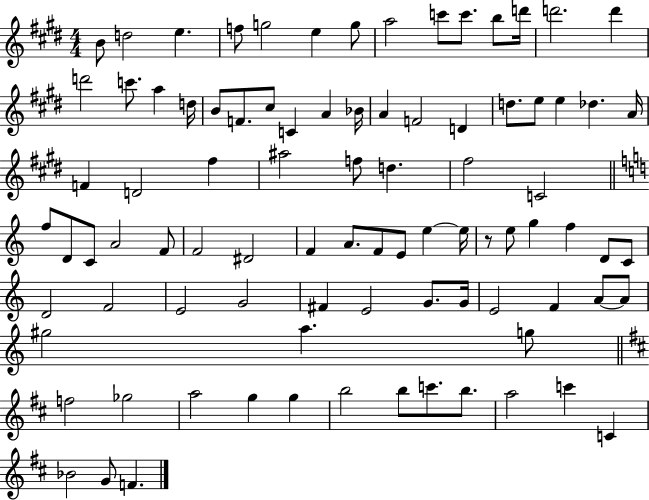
B4/e D5/h E5/q. F5/e G5/h E5/q G5/e A5/h C6/e C6/e. B5/e D6/s D6/h. D6/q D6/h C6/e. A5/q D5/s B4/e F4/e. C#5/e C4/q A4/q Bb4/s A4/q F4/h D4/q D5/e. E5/e E5/q Db5/q. A4/s F4/q D4/h F#5/q A#5/h F5/e D5/q. F#5/h C4/h F5/e D4/e C4/e A4/h F4/e F4/h D#4/h F4/q A4/e. F4/e E4/e E5/q E5/s R/e E5/e G5/q F5/q D4/e C4/e D4/h F4/h E4/h G4/h F#4/q E4/h G4/e. G4/s E4/h F4/q A4/e A4/e G#5/h A5/q. G5/e F5/h Gb5/h A5/h G5/q G5/q B5/h B5/e C6/e. B5/e. A5/h C6/q C4/q Bb4/h G4/e F4/q.